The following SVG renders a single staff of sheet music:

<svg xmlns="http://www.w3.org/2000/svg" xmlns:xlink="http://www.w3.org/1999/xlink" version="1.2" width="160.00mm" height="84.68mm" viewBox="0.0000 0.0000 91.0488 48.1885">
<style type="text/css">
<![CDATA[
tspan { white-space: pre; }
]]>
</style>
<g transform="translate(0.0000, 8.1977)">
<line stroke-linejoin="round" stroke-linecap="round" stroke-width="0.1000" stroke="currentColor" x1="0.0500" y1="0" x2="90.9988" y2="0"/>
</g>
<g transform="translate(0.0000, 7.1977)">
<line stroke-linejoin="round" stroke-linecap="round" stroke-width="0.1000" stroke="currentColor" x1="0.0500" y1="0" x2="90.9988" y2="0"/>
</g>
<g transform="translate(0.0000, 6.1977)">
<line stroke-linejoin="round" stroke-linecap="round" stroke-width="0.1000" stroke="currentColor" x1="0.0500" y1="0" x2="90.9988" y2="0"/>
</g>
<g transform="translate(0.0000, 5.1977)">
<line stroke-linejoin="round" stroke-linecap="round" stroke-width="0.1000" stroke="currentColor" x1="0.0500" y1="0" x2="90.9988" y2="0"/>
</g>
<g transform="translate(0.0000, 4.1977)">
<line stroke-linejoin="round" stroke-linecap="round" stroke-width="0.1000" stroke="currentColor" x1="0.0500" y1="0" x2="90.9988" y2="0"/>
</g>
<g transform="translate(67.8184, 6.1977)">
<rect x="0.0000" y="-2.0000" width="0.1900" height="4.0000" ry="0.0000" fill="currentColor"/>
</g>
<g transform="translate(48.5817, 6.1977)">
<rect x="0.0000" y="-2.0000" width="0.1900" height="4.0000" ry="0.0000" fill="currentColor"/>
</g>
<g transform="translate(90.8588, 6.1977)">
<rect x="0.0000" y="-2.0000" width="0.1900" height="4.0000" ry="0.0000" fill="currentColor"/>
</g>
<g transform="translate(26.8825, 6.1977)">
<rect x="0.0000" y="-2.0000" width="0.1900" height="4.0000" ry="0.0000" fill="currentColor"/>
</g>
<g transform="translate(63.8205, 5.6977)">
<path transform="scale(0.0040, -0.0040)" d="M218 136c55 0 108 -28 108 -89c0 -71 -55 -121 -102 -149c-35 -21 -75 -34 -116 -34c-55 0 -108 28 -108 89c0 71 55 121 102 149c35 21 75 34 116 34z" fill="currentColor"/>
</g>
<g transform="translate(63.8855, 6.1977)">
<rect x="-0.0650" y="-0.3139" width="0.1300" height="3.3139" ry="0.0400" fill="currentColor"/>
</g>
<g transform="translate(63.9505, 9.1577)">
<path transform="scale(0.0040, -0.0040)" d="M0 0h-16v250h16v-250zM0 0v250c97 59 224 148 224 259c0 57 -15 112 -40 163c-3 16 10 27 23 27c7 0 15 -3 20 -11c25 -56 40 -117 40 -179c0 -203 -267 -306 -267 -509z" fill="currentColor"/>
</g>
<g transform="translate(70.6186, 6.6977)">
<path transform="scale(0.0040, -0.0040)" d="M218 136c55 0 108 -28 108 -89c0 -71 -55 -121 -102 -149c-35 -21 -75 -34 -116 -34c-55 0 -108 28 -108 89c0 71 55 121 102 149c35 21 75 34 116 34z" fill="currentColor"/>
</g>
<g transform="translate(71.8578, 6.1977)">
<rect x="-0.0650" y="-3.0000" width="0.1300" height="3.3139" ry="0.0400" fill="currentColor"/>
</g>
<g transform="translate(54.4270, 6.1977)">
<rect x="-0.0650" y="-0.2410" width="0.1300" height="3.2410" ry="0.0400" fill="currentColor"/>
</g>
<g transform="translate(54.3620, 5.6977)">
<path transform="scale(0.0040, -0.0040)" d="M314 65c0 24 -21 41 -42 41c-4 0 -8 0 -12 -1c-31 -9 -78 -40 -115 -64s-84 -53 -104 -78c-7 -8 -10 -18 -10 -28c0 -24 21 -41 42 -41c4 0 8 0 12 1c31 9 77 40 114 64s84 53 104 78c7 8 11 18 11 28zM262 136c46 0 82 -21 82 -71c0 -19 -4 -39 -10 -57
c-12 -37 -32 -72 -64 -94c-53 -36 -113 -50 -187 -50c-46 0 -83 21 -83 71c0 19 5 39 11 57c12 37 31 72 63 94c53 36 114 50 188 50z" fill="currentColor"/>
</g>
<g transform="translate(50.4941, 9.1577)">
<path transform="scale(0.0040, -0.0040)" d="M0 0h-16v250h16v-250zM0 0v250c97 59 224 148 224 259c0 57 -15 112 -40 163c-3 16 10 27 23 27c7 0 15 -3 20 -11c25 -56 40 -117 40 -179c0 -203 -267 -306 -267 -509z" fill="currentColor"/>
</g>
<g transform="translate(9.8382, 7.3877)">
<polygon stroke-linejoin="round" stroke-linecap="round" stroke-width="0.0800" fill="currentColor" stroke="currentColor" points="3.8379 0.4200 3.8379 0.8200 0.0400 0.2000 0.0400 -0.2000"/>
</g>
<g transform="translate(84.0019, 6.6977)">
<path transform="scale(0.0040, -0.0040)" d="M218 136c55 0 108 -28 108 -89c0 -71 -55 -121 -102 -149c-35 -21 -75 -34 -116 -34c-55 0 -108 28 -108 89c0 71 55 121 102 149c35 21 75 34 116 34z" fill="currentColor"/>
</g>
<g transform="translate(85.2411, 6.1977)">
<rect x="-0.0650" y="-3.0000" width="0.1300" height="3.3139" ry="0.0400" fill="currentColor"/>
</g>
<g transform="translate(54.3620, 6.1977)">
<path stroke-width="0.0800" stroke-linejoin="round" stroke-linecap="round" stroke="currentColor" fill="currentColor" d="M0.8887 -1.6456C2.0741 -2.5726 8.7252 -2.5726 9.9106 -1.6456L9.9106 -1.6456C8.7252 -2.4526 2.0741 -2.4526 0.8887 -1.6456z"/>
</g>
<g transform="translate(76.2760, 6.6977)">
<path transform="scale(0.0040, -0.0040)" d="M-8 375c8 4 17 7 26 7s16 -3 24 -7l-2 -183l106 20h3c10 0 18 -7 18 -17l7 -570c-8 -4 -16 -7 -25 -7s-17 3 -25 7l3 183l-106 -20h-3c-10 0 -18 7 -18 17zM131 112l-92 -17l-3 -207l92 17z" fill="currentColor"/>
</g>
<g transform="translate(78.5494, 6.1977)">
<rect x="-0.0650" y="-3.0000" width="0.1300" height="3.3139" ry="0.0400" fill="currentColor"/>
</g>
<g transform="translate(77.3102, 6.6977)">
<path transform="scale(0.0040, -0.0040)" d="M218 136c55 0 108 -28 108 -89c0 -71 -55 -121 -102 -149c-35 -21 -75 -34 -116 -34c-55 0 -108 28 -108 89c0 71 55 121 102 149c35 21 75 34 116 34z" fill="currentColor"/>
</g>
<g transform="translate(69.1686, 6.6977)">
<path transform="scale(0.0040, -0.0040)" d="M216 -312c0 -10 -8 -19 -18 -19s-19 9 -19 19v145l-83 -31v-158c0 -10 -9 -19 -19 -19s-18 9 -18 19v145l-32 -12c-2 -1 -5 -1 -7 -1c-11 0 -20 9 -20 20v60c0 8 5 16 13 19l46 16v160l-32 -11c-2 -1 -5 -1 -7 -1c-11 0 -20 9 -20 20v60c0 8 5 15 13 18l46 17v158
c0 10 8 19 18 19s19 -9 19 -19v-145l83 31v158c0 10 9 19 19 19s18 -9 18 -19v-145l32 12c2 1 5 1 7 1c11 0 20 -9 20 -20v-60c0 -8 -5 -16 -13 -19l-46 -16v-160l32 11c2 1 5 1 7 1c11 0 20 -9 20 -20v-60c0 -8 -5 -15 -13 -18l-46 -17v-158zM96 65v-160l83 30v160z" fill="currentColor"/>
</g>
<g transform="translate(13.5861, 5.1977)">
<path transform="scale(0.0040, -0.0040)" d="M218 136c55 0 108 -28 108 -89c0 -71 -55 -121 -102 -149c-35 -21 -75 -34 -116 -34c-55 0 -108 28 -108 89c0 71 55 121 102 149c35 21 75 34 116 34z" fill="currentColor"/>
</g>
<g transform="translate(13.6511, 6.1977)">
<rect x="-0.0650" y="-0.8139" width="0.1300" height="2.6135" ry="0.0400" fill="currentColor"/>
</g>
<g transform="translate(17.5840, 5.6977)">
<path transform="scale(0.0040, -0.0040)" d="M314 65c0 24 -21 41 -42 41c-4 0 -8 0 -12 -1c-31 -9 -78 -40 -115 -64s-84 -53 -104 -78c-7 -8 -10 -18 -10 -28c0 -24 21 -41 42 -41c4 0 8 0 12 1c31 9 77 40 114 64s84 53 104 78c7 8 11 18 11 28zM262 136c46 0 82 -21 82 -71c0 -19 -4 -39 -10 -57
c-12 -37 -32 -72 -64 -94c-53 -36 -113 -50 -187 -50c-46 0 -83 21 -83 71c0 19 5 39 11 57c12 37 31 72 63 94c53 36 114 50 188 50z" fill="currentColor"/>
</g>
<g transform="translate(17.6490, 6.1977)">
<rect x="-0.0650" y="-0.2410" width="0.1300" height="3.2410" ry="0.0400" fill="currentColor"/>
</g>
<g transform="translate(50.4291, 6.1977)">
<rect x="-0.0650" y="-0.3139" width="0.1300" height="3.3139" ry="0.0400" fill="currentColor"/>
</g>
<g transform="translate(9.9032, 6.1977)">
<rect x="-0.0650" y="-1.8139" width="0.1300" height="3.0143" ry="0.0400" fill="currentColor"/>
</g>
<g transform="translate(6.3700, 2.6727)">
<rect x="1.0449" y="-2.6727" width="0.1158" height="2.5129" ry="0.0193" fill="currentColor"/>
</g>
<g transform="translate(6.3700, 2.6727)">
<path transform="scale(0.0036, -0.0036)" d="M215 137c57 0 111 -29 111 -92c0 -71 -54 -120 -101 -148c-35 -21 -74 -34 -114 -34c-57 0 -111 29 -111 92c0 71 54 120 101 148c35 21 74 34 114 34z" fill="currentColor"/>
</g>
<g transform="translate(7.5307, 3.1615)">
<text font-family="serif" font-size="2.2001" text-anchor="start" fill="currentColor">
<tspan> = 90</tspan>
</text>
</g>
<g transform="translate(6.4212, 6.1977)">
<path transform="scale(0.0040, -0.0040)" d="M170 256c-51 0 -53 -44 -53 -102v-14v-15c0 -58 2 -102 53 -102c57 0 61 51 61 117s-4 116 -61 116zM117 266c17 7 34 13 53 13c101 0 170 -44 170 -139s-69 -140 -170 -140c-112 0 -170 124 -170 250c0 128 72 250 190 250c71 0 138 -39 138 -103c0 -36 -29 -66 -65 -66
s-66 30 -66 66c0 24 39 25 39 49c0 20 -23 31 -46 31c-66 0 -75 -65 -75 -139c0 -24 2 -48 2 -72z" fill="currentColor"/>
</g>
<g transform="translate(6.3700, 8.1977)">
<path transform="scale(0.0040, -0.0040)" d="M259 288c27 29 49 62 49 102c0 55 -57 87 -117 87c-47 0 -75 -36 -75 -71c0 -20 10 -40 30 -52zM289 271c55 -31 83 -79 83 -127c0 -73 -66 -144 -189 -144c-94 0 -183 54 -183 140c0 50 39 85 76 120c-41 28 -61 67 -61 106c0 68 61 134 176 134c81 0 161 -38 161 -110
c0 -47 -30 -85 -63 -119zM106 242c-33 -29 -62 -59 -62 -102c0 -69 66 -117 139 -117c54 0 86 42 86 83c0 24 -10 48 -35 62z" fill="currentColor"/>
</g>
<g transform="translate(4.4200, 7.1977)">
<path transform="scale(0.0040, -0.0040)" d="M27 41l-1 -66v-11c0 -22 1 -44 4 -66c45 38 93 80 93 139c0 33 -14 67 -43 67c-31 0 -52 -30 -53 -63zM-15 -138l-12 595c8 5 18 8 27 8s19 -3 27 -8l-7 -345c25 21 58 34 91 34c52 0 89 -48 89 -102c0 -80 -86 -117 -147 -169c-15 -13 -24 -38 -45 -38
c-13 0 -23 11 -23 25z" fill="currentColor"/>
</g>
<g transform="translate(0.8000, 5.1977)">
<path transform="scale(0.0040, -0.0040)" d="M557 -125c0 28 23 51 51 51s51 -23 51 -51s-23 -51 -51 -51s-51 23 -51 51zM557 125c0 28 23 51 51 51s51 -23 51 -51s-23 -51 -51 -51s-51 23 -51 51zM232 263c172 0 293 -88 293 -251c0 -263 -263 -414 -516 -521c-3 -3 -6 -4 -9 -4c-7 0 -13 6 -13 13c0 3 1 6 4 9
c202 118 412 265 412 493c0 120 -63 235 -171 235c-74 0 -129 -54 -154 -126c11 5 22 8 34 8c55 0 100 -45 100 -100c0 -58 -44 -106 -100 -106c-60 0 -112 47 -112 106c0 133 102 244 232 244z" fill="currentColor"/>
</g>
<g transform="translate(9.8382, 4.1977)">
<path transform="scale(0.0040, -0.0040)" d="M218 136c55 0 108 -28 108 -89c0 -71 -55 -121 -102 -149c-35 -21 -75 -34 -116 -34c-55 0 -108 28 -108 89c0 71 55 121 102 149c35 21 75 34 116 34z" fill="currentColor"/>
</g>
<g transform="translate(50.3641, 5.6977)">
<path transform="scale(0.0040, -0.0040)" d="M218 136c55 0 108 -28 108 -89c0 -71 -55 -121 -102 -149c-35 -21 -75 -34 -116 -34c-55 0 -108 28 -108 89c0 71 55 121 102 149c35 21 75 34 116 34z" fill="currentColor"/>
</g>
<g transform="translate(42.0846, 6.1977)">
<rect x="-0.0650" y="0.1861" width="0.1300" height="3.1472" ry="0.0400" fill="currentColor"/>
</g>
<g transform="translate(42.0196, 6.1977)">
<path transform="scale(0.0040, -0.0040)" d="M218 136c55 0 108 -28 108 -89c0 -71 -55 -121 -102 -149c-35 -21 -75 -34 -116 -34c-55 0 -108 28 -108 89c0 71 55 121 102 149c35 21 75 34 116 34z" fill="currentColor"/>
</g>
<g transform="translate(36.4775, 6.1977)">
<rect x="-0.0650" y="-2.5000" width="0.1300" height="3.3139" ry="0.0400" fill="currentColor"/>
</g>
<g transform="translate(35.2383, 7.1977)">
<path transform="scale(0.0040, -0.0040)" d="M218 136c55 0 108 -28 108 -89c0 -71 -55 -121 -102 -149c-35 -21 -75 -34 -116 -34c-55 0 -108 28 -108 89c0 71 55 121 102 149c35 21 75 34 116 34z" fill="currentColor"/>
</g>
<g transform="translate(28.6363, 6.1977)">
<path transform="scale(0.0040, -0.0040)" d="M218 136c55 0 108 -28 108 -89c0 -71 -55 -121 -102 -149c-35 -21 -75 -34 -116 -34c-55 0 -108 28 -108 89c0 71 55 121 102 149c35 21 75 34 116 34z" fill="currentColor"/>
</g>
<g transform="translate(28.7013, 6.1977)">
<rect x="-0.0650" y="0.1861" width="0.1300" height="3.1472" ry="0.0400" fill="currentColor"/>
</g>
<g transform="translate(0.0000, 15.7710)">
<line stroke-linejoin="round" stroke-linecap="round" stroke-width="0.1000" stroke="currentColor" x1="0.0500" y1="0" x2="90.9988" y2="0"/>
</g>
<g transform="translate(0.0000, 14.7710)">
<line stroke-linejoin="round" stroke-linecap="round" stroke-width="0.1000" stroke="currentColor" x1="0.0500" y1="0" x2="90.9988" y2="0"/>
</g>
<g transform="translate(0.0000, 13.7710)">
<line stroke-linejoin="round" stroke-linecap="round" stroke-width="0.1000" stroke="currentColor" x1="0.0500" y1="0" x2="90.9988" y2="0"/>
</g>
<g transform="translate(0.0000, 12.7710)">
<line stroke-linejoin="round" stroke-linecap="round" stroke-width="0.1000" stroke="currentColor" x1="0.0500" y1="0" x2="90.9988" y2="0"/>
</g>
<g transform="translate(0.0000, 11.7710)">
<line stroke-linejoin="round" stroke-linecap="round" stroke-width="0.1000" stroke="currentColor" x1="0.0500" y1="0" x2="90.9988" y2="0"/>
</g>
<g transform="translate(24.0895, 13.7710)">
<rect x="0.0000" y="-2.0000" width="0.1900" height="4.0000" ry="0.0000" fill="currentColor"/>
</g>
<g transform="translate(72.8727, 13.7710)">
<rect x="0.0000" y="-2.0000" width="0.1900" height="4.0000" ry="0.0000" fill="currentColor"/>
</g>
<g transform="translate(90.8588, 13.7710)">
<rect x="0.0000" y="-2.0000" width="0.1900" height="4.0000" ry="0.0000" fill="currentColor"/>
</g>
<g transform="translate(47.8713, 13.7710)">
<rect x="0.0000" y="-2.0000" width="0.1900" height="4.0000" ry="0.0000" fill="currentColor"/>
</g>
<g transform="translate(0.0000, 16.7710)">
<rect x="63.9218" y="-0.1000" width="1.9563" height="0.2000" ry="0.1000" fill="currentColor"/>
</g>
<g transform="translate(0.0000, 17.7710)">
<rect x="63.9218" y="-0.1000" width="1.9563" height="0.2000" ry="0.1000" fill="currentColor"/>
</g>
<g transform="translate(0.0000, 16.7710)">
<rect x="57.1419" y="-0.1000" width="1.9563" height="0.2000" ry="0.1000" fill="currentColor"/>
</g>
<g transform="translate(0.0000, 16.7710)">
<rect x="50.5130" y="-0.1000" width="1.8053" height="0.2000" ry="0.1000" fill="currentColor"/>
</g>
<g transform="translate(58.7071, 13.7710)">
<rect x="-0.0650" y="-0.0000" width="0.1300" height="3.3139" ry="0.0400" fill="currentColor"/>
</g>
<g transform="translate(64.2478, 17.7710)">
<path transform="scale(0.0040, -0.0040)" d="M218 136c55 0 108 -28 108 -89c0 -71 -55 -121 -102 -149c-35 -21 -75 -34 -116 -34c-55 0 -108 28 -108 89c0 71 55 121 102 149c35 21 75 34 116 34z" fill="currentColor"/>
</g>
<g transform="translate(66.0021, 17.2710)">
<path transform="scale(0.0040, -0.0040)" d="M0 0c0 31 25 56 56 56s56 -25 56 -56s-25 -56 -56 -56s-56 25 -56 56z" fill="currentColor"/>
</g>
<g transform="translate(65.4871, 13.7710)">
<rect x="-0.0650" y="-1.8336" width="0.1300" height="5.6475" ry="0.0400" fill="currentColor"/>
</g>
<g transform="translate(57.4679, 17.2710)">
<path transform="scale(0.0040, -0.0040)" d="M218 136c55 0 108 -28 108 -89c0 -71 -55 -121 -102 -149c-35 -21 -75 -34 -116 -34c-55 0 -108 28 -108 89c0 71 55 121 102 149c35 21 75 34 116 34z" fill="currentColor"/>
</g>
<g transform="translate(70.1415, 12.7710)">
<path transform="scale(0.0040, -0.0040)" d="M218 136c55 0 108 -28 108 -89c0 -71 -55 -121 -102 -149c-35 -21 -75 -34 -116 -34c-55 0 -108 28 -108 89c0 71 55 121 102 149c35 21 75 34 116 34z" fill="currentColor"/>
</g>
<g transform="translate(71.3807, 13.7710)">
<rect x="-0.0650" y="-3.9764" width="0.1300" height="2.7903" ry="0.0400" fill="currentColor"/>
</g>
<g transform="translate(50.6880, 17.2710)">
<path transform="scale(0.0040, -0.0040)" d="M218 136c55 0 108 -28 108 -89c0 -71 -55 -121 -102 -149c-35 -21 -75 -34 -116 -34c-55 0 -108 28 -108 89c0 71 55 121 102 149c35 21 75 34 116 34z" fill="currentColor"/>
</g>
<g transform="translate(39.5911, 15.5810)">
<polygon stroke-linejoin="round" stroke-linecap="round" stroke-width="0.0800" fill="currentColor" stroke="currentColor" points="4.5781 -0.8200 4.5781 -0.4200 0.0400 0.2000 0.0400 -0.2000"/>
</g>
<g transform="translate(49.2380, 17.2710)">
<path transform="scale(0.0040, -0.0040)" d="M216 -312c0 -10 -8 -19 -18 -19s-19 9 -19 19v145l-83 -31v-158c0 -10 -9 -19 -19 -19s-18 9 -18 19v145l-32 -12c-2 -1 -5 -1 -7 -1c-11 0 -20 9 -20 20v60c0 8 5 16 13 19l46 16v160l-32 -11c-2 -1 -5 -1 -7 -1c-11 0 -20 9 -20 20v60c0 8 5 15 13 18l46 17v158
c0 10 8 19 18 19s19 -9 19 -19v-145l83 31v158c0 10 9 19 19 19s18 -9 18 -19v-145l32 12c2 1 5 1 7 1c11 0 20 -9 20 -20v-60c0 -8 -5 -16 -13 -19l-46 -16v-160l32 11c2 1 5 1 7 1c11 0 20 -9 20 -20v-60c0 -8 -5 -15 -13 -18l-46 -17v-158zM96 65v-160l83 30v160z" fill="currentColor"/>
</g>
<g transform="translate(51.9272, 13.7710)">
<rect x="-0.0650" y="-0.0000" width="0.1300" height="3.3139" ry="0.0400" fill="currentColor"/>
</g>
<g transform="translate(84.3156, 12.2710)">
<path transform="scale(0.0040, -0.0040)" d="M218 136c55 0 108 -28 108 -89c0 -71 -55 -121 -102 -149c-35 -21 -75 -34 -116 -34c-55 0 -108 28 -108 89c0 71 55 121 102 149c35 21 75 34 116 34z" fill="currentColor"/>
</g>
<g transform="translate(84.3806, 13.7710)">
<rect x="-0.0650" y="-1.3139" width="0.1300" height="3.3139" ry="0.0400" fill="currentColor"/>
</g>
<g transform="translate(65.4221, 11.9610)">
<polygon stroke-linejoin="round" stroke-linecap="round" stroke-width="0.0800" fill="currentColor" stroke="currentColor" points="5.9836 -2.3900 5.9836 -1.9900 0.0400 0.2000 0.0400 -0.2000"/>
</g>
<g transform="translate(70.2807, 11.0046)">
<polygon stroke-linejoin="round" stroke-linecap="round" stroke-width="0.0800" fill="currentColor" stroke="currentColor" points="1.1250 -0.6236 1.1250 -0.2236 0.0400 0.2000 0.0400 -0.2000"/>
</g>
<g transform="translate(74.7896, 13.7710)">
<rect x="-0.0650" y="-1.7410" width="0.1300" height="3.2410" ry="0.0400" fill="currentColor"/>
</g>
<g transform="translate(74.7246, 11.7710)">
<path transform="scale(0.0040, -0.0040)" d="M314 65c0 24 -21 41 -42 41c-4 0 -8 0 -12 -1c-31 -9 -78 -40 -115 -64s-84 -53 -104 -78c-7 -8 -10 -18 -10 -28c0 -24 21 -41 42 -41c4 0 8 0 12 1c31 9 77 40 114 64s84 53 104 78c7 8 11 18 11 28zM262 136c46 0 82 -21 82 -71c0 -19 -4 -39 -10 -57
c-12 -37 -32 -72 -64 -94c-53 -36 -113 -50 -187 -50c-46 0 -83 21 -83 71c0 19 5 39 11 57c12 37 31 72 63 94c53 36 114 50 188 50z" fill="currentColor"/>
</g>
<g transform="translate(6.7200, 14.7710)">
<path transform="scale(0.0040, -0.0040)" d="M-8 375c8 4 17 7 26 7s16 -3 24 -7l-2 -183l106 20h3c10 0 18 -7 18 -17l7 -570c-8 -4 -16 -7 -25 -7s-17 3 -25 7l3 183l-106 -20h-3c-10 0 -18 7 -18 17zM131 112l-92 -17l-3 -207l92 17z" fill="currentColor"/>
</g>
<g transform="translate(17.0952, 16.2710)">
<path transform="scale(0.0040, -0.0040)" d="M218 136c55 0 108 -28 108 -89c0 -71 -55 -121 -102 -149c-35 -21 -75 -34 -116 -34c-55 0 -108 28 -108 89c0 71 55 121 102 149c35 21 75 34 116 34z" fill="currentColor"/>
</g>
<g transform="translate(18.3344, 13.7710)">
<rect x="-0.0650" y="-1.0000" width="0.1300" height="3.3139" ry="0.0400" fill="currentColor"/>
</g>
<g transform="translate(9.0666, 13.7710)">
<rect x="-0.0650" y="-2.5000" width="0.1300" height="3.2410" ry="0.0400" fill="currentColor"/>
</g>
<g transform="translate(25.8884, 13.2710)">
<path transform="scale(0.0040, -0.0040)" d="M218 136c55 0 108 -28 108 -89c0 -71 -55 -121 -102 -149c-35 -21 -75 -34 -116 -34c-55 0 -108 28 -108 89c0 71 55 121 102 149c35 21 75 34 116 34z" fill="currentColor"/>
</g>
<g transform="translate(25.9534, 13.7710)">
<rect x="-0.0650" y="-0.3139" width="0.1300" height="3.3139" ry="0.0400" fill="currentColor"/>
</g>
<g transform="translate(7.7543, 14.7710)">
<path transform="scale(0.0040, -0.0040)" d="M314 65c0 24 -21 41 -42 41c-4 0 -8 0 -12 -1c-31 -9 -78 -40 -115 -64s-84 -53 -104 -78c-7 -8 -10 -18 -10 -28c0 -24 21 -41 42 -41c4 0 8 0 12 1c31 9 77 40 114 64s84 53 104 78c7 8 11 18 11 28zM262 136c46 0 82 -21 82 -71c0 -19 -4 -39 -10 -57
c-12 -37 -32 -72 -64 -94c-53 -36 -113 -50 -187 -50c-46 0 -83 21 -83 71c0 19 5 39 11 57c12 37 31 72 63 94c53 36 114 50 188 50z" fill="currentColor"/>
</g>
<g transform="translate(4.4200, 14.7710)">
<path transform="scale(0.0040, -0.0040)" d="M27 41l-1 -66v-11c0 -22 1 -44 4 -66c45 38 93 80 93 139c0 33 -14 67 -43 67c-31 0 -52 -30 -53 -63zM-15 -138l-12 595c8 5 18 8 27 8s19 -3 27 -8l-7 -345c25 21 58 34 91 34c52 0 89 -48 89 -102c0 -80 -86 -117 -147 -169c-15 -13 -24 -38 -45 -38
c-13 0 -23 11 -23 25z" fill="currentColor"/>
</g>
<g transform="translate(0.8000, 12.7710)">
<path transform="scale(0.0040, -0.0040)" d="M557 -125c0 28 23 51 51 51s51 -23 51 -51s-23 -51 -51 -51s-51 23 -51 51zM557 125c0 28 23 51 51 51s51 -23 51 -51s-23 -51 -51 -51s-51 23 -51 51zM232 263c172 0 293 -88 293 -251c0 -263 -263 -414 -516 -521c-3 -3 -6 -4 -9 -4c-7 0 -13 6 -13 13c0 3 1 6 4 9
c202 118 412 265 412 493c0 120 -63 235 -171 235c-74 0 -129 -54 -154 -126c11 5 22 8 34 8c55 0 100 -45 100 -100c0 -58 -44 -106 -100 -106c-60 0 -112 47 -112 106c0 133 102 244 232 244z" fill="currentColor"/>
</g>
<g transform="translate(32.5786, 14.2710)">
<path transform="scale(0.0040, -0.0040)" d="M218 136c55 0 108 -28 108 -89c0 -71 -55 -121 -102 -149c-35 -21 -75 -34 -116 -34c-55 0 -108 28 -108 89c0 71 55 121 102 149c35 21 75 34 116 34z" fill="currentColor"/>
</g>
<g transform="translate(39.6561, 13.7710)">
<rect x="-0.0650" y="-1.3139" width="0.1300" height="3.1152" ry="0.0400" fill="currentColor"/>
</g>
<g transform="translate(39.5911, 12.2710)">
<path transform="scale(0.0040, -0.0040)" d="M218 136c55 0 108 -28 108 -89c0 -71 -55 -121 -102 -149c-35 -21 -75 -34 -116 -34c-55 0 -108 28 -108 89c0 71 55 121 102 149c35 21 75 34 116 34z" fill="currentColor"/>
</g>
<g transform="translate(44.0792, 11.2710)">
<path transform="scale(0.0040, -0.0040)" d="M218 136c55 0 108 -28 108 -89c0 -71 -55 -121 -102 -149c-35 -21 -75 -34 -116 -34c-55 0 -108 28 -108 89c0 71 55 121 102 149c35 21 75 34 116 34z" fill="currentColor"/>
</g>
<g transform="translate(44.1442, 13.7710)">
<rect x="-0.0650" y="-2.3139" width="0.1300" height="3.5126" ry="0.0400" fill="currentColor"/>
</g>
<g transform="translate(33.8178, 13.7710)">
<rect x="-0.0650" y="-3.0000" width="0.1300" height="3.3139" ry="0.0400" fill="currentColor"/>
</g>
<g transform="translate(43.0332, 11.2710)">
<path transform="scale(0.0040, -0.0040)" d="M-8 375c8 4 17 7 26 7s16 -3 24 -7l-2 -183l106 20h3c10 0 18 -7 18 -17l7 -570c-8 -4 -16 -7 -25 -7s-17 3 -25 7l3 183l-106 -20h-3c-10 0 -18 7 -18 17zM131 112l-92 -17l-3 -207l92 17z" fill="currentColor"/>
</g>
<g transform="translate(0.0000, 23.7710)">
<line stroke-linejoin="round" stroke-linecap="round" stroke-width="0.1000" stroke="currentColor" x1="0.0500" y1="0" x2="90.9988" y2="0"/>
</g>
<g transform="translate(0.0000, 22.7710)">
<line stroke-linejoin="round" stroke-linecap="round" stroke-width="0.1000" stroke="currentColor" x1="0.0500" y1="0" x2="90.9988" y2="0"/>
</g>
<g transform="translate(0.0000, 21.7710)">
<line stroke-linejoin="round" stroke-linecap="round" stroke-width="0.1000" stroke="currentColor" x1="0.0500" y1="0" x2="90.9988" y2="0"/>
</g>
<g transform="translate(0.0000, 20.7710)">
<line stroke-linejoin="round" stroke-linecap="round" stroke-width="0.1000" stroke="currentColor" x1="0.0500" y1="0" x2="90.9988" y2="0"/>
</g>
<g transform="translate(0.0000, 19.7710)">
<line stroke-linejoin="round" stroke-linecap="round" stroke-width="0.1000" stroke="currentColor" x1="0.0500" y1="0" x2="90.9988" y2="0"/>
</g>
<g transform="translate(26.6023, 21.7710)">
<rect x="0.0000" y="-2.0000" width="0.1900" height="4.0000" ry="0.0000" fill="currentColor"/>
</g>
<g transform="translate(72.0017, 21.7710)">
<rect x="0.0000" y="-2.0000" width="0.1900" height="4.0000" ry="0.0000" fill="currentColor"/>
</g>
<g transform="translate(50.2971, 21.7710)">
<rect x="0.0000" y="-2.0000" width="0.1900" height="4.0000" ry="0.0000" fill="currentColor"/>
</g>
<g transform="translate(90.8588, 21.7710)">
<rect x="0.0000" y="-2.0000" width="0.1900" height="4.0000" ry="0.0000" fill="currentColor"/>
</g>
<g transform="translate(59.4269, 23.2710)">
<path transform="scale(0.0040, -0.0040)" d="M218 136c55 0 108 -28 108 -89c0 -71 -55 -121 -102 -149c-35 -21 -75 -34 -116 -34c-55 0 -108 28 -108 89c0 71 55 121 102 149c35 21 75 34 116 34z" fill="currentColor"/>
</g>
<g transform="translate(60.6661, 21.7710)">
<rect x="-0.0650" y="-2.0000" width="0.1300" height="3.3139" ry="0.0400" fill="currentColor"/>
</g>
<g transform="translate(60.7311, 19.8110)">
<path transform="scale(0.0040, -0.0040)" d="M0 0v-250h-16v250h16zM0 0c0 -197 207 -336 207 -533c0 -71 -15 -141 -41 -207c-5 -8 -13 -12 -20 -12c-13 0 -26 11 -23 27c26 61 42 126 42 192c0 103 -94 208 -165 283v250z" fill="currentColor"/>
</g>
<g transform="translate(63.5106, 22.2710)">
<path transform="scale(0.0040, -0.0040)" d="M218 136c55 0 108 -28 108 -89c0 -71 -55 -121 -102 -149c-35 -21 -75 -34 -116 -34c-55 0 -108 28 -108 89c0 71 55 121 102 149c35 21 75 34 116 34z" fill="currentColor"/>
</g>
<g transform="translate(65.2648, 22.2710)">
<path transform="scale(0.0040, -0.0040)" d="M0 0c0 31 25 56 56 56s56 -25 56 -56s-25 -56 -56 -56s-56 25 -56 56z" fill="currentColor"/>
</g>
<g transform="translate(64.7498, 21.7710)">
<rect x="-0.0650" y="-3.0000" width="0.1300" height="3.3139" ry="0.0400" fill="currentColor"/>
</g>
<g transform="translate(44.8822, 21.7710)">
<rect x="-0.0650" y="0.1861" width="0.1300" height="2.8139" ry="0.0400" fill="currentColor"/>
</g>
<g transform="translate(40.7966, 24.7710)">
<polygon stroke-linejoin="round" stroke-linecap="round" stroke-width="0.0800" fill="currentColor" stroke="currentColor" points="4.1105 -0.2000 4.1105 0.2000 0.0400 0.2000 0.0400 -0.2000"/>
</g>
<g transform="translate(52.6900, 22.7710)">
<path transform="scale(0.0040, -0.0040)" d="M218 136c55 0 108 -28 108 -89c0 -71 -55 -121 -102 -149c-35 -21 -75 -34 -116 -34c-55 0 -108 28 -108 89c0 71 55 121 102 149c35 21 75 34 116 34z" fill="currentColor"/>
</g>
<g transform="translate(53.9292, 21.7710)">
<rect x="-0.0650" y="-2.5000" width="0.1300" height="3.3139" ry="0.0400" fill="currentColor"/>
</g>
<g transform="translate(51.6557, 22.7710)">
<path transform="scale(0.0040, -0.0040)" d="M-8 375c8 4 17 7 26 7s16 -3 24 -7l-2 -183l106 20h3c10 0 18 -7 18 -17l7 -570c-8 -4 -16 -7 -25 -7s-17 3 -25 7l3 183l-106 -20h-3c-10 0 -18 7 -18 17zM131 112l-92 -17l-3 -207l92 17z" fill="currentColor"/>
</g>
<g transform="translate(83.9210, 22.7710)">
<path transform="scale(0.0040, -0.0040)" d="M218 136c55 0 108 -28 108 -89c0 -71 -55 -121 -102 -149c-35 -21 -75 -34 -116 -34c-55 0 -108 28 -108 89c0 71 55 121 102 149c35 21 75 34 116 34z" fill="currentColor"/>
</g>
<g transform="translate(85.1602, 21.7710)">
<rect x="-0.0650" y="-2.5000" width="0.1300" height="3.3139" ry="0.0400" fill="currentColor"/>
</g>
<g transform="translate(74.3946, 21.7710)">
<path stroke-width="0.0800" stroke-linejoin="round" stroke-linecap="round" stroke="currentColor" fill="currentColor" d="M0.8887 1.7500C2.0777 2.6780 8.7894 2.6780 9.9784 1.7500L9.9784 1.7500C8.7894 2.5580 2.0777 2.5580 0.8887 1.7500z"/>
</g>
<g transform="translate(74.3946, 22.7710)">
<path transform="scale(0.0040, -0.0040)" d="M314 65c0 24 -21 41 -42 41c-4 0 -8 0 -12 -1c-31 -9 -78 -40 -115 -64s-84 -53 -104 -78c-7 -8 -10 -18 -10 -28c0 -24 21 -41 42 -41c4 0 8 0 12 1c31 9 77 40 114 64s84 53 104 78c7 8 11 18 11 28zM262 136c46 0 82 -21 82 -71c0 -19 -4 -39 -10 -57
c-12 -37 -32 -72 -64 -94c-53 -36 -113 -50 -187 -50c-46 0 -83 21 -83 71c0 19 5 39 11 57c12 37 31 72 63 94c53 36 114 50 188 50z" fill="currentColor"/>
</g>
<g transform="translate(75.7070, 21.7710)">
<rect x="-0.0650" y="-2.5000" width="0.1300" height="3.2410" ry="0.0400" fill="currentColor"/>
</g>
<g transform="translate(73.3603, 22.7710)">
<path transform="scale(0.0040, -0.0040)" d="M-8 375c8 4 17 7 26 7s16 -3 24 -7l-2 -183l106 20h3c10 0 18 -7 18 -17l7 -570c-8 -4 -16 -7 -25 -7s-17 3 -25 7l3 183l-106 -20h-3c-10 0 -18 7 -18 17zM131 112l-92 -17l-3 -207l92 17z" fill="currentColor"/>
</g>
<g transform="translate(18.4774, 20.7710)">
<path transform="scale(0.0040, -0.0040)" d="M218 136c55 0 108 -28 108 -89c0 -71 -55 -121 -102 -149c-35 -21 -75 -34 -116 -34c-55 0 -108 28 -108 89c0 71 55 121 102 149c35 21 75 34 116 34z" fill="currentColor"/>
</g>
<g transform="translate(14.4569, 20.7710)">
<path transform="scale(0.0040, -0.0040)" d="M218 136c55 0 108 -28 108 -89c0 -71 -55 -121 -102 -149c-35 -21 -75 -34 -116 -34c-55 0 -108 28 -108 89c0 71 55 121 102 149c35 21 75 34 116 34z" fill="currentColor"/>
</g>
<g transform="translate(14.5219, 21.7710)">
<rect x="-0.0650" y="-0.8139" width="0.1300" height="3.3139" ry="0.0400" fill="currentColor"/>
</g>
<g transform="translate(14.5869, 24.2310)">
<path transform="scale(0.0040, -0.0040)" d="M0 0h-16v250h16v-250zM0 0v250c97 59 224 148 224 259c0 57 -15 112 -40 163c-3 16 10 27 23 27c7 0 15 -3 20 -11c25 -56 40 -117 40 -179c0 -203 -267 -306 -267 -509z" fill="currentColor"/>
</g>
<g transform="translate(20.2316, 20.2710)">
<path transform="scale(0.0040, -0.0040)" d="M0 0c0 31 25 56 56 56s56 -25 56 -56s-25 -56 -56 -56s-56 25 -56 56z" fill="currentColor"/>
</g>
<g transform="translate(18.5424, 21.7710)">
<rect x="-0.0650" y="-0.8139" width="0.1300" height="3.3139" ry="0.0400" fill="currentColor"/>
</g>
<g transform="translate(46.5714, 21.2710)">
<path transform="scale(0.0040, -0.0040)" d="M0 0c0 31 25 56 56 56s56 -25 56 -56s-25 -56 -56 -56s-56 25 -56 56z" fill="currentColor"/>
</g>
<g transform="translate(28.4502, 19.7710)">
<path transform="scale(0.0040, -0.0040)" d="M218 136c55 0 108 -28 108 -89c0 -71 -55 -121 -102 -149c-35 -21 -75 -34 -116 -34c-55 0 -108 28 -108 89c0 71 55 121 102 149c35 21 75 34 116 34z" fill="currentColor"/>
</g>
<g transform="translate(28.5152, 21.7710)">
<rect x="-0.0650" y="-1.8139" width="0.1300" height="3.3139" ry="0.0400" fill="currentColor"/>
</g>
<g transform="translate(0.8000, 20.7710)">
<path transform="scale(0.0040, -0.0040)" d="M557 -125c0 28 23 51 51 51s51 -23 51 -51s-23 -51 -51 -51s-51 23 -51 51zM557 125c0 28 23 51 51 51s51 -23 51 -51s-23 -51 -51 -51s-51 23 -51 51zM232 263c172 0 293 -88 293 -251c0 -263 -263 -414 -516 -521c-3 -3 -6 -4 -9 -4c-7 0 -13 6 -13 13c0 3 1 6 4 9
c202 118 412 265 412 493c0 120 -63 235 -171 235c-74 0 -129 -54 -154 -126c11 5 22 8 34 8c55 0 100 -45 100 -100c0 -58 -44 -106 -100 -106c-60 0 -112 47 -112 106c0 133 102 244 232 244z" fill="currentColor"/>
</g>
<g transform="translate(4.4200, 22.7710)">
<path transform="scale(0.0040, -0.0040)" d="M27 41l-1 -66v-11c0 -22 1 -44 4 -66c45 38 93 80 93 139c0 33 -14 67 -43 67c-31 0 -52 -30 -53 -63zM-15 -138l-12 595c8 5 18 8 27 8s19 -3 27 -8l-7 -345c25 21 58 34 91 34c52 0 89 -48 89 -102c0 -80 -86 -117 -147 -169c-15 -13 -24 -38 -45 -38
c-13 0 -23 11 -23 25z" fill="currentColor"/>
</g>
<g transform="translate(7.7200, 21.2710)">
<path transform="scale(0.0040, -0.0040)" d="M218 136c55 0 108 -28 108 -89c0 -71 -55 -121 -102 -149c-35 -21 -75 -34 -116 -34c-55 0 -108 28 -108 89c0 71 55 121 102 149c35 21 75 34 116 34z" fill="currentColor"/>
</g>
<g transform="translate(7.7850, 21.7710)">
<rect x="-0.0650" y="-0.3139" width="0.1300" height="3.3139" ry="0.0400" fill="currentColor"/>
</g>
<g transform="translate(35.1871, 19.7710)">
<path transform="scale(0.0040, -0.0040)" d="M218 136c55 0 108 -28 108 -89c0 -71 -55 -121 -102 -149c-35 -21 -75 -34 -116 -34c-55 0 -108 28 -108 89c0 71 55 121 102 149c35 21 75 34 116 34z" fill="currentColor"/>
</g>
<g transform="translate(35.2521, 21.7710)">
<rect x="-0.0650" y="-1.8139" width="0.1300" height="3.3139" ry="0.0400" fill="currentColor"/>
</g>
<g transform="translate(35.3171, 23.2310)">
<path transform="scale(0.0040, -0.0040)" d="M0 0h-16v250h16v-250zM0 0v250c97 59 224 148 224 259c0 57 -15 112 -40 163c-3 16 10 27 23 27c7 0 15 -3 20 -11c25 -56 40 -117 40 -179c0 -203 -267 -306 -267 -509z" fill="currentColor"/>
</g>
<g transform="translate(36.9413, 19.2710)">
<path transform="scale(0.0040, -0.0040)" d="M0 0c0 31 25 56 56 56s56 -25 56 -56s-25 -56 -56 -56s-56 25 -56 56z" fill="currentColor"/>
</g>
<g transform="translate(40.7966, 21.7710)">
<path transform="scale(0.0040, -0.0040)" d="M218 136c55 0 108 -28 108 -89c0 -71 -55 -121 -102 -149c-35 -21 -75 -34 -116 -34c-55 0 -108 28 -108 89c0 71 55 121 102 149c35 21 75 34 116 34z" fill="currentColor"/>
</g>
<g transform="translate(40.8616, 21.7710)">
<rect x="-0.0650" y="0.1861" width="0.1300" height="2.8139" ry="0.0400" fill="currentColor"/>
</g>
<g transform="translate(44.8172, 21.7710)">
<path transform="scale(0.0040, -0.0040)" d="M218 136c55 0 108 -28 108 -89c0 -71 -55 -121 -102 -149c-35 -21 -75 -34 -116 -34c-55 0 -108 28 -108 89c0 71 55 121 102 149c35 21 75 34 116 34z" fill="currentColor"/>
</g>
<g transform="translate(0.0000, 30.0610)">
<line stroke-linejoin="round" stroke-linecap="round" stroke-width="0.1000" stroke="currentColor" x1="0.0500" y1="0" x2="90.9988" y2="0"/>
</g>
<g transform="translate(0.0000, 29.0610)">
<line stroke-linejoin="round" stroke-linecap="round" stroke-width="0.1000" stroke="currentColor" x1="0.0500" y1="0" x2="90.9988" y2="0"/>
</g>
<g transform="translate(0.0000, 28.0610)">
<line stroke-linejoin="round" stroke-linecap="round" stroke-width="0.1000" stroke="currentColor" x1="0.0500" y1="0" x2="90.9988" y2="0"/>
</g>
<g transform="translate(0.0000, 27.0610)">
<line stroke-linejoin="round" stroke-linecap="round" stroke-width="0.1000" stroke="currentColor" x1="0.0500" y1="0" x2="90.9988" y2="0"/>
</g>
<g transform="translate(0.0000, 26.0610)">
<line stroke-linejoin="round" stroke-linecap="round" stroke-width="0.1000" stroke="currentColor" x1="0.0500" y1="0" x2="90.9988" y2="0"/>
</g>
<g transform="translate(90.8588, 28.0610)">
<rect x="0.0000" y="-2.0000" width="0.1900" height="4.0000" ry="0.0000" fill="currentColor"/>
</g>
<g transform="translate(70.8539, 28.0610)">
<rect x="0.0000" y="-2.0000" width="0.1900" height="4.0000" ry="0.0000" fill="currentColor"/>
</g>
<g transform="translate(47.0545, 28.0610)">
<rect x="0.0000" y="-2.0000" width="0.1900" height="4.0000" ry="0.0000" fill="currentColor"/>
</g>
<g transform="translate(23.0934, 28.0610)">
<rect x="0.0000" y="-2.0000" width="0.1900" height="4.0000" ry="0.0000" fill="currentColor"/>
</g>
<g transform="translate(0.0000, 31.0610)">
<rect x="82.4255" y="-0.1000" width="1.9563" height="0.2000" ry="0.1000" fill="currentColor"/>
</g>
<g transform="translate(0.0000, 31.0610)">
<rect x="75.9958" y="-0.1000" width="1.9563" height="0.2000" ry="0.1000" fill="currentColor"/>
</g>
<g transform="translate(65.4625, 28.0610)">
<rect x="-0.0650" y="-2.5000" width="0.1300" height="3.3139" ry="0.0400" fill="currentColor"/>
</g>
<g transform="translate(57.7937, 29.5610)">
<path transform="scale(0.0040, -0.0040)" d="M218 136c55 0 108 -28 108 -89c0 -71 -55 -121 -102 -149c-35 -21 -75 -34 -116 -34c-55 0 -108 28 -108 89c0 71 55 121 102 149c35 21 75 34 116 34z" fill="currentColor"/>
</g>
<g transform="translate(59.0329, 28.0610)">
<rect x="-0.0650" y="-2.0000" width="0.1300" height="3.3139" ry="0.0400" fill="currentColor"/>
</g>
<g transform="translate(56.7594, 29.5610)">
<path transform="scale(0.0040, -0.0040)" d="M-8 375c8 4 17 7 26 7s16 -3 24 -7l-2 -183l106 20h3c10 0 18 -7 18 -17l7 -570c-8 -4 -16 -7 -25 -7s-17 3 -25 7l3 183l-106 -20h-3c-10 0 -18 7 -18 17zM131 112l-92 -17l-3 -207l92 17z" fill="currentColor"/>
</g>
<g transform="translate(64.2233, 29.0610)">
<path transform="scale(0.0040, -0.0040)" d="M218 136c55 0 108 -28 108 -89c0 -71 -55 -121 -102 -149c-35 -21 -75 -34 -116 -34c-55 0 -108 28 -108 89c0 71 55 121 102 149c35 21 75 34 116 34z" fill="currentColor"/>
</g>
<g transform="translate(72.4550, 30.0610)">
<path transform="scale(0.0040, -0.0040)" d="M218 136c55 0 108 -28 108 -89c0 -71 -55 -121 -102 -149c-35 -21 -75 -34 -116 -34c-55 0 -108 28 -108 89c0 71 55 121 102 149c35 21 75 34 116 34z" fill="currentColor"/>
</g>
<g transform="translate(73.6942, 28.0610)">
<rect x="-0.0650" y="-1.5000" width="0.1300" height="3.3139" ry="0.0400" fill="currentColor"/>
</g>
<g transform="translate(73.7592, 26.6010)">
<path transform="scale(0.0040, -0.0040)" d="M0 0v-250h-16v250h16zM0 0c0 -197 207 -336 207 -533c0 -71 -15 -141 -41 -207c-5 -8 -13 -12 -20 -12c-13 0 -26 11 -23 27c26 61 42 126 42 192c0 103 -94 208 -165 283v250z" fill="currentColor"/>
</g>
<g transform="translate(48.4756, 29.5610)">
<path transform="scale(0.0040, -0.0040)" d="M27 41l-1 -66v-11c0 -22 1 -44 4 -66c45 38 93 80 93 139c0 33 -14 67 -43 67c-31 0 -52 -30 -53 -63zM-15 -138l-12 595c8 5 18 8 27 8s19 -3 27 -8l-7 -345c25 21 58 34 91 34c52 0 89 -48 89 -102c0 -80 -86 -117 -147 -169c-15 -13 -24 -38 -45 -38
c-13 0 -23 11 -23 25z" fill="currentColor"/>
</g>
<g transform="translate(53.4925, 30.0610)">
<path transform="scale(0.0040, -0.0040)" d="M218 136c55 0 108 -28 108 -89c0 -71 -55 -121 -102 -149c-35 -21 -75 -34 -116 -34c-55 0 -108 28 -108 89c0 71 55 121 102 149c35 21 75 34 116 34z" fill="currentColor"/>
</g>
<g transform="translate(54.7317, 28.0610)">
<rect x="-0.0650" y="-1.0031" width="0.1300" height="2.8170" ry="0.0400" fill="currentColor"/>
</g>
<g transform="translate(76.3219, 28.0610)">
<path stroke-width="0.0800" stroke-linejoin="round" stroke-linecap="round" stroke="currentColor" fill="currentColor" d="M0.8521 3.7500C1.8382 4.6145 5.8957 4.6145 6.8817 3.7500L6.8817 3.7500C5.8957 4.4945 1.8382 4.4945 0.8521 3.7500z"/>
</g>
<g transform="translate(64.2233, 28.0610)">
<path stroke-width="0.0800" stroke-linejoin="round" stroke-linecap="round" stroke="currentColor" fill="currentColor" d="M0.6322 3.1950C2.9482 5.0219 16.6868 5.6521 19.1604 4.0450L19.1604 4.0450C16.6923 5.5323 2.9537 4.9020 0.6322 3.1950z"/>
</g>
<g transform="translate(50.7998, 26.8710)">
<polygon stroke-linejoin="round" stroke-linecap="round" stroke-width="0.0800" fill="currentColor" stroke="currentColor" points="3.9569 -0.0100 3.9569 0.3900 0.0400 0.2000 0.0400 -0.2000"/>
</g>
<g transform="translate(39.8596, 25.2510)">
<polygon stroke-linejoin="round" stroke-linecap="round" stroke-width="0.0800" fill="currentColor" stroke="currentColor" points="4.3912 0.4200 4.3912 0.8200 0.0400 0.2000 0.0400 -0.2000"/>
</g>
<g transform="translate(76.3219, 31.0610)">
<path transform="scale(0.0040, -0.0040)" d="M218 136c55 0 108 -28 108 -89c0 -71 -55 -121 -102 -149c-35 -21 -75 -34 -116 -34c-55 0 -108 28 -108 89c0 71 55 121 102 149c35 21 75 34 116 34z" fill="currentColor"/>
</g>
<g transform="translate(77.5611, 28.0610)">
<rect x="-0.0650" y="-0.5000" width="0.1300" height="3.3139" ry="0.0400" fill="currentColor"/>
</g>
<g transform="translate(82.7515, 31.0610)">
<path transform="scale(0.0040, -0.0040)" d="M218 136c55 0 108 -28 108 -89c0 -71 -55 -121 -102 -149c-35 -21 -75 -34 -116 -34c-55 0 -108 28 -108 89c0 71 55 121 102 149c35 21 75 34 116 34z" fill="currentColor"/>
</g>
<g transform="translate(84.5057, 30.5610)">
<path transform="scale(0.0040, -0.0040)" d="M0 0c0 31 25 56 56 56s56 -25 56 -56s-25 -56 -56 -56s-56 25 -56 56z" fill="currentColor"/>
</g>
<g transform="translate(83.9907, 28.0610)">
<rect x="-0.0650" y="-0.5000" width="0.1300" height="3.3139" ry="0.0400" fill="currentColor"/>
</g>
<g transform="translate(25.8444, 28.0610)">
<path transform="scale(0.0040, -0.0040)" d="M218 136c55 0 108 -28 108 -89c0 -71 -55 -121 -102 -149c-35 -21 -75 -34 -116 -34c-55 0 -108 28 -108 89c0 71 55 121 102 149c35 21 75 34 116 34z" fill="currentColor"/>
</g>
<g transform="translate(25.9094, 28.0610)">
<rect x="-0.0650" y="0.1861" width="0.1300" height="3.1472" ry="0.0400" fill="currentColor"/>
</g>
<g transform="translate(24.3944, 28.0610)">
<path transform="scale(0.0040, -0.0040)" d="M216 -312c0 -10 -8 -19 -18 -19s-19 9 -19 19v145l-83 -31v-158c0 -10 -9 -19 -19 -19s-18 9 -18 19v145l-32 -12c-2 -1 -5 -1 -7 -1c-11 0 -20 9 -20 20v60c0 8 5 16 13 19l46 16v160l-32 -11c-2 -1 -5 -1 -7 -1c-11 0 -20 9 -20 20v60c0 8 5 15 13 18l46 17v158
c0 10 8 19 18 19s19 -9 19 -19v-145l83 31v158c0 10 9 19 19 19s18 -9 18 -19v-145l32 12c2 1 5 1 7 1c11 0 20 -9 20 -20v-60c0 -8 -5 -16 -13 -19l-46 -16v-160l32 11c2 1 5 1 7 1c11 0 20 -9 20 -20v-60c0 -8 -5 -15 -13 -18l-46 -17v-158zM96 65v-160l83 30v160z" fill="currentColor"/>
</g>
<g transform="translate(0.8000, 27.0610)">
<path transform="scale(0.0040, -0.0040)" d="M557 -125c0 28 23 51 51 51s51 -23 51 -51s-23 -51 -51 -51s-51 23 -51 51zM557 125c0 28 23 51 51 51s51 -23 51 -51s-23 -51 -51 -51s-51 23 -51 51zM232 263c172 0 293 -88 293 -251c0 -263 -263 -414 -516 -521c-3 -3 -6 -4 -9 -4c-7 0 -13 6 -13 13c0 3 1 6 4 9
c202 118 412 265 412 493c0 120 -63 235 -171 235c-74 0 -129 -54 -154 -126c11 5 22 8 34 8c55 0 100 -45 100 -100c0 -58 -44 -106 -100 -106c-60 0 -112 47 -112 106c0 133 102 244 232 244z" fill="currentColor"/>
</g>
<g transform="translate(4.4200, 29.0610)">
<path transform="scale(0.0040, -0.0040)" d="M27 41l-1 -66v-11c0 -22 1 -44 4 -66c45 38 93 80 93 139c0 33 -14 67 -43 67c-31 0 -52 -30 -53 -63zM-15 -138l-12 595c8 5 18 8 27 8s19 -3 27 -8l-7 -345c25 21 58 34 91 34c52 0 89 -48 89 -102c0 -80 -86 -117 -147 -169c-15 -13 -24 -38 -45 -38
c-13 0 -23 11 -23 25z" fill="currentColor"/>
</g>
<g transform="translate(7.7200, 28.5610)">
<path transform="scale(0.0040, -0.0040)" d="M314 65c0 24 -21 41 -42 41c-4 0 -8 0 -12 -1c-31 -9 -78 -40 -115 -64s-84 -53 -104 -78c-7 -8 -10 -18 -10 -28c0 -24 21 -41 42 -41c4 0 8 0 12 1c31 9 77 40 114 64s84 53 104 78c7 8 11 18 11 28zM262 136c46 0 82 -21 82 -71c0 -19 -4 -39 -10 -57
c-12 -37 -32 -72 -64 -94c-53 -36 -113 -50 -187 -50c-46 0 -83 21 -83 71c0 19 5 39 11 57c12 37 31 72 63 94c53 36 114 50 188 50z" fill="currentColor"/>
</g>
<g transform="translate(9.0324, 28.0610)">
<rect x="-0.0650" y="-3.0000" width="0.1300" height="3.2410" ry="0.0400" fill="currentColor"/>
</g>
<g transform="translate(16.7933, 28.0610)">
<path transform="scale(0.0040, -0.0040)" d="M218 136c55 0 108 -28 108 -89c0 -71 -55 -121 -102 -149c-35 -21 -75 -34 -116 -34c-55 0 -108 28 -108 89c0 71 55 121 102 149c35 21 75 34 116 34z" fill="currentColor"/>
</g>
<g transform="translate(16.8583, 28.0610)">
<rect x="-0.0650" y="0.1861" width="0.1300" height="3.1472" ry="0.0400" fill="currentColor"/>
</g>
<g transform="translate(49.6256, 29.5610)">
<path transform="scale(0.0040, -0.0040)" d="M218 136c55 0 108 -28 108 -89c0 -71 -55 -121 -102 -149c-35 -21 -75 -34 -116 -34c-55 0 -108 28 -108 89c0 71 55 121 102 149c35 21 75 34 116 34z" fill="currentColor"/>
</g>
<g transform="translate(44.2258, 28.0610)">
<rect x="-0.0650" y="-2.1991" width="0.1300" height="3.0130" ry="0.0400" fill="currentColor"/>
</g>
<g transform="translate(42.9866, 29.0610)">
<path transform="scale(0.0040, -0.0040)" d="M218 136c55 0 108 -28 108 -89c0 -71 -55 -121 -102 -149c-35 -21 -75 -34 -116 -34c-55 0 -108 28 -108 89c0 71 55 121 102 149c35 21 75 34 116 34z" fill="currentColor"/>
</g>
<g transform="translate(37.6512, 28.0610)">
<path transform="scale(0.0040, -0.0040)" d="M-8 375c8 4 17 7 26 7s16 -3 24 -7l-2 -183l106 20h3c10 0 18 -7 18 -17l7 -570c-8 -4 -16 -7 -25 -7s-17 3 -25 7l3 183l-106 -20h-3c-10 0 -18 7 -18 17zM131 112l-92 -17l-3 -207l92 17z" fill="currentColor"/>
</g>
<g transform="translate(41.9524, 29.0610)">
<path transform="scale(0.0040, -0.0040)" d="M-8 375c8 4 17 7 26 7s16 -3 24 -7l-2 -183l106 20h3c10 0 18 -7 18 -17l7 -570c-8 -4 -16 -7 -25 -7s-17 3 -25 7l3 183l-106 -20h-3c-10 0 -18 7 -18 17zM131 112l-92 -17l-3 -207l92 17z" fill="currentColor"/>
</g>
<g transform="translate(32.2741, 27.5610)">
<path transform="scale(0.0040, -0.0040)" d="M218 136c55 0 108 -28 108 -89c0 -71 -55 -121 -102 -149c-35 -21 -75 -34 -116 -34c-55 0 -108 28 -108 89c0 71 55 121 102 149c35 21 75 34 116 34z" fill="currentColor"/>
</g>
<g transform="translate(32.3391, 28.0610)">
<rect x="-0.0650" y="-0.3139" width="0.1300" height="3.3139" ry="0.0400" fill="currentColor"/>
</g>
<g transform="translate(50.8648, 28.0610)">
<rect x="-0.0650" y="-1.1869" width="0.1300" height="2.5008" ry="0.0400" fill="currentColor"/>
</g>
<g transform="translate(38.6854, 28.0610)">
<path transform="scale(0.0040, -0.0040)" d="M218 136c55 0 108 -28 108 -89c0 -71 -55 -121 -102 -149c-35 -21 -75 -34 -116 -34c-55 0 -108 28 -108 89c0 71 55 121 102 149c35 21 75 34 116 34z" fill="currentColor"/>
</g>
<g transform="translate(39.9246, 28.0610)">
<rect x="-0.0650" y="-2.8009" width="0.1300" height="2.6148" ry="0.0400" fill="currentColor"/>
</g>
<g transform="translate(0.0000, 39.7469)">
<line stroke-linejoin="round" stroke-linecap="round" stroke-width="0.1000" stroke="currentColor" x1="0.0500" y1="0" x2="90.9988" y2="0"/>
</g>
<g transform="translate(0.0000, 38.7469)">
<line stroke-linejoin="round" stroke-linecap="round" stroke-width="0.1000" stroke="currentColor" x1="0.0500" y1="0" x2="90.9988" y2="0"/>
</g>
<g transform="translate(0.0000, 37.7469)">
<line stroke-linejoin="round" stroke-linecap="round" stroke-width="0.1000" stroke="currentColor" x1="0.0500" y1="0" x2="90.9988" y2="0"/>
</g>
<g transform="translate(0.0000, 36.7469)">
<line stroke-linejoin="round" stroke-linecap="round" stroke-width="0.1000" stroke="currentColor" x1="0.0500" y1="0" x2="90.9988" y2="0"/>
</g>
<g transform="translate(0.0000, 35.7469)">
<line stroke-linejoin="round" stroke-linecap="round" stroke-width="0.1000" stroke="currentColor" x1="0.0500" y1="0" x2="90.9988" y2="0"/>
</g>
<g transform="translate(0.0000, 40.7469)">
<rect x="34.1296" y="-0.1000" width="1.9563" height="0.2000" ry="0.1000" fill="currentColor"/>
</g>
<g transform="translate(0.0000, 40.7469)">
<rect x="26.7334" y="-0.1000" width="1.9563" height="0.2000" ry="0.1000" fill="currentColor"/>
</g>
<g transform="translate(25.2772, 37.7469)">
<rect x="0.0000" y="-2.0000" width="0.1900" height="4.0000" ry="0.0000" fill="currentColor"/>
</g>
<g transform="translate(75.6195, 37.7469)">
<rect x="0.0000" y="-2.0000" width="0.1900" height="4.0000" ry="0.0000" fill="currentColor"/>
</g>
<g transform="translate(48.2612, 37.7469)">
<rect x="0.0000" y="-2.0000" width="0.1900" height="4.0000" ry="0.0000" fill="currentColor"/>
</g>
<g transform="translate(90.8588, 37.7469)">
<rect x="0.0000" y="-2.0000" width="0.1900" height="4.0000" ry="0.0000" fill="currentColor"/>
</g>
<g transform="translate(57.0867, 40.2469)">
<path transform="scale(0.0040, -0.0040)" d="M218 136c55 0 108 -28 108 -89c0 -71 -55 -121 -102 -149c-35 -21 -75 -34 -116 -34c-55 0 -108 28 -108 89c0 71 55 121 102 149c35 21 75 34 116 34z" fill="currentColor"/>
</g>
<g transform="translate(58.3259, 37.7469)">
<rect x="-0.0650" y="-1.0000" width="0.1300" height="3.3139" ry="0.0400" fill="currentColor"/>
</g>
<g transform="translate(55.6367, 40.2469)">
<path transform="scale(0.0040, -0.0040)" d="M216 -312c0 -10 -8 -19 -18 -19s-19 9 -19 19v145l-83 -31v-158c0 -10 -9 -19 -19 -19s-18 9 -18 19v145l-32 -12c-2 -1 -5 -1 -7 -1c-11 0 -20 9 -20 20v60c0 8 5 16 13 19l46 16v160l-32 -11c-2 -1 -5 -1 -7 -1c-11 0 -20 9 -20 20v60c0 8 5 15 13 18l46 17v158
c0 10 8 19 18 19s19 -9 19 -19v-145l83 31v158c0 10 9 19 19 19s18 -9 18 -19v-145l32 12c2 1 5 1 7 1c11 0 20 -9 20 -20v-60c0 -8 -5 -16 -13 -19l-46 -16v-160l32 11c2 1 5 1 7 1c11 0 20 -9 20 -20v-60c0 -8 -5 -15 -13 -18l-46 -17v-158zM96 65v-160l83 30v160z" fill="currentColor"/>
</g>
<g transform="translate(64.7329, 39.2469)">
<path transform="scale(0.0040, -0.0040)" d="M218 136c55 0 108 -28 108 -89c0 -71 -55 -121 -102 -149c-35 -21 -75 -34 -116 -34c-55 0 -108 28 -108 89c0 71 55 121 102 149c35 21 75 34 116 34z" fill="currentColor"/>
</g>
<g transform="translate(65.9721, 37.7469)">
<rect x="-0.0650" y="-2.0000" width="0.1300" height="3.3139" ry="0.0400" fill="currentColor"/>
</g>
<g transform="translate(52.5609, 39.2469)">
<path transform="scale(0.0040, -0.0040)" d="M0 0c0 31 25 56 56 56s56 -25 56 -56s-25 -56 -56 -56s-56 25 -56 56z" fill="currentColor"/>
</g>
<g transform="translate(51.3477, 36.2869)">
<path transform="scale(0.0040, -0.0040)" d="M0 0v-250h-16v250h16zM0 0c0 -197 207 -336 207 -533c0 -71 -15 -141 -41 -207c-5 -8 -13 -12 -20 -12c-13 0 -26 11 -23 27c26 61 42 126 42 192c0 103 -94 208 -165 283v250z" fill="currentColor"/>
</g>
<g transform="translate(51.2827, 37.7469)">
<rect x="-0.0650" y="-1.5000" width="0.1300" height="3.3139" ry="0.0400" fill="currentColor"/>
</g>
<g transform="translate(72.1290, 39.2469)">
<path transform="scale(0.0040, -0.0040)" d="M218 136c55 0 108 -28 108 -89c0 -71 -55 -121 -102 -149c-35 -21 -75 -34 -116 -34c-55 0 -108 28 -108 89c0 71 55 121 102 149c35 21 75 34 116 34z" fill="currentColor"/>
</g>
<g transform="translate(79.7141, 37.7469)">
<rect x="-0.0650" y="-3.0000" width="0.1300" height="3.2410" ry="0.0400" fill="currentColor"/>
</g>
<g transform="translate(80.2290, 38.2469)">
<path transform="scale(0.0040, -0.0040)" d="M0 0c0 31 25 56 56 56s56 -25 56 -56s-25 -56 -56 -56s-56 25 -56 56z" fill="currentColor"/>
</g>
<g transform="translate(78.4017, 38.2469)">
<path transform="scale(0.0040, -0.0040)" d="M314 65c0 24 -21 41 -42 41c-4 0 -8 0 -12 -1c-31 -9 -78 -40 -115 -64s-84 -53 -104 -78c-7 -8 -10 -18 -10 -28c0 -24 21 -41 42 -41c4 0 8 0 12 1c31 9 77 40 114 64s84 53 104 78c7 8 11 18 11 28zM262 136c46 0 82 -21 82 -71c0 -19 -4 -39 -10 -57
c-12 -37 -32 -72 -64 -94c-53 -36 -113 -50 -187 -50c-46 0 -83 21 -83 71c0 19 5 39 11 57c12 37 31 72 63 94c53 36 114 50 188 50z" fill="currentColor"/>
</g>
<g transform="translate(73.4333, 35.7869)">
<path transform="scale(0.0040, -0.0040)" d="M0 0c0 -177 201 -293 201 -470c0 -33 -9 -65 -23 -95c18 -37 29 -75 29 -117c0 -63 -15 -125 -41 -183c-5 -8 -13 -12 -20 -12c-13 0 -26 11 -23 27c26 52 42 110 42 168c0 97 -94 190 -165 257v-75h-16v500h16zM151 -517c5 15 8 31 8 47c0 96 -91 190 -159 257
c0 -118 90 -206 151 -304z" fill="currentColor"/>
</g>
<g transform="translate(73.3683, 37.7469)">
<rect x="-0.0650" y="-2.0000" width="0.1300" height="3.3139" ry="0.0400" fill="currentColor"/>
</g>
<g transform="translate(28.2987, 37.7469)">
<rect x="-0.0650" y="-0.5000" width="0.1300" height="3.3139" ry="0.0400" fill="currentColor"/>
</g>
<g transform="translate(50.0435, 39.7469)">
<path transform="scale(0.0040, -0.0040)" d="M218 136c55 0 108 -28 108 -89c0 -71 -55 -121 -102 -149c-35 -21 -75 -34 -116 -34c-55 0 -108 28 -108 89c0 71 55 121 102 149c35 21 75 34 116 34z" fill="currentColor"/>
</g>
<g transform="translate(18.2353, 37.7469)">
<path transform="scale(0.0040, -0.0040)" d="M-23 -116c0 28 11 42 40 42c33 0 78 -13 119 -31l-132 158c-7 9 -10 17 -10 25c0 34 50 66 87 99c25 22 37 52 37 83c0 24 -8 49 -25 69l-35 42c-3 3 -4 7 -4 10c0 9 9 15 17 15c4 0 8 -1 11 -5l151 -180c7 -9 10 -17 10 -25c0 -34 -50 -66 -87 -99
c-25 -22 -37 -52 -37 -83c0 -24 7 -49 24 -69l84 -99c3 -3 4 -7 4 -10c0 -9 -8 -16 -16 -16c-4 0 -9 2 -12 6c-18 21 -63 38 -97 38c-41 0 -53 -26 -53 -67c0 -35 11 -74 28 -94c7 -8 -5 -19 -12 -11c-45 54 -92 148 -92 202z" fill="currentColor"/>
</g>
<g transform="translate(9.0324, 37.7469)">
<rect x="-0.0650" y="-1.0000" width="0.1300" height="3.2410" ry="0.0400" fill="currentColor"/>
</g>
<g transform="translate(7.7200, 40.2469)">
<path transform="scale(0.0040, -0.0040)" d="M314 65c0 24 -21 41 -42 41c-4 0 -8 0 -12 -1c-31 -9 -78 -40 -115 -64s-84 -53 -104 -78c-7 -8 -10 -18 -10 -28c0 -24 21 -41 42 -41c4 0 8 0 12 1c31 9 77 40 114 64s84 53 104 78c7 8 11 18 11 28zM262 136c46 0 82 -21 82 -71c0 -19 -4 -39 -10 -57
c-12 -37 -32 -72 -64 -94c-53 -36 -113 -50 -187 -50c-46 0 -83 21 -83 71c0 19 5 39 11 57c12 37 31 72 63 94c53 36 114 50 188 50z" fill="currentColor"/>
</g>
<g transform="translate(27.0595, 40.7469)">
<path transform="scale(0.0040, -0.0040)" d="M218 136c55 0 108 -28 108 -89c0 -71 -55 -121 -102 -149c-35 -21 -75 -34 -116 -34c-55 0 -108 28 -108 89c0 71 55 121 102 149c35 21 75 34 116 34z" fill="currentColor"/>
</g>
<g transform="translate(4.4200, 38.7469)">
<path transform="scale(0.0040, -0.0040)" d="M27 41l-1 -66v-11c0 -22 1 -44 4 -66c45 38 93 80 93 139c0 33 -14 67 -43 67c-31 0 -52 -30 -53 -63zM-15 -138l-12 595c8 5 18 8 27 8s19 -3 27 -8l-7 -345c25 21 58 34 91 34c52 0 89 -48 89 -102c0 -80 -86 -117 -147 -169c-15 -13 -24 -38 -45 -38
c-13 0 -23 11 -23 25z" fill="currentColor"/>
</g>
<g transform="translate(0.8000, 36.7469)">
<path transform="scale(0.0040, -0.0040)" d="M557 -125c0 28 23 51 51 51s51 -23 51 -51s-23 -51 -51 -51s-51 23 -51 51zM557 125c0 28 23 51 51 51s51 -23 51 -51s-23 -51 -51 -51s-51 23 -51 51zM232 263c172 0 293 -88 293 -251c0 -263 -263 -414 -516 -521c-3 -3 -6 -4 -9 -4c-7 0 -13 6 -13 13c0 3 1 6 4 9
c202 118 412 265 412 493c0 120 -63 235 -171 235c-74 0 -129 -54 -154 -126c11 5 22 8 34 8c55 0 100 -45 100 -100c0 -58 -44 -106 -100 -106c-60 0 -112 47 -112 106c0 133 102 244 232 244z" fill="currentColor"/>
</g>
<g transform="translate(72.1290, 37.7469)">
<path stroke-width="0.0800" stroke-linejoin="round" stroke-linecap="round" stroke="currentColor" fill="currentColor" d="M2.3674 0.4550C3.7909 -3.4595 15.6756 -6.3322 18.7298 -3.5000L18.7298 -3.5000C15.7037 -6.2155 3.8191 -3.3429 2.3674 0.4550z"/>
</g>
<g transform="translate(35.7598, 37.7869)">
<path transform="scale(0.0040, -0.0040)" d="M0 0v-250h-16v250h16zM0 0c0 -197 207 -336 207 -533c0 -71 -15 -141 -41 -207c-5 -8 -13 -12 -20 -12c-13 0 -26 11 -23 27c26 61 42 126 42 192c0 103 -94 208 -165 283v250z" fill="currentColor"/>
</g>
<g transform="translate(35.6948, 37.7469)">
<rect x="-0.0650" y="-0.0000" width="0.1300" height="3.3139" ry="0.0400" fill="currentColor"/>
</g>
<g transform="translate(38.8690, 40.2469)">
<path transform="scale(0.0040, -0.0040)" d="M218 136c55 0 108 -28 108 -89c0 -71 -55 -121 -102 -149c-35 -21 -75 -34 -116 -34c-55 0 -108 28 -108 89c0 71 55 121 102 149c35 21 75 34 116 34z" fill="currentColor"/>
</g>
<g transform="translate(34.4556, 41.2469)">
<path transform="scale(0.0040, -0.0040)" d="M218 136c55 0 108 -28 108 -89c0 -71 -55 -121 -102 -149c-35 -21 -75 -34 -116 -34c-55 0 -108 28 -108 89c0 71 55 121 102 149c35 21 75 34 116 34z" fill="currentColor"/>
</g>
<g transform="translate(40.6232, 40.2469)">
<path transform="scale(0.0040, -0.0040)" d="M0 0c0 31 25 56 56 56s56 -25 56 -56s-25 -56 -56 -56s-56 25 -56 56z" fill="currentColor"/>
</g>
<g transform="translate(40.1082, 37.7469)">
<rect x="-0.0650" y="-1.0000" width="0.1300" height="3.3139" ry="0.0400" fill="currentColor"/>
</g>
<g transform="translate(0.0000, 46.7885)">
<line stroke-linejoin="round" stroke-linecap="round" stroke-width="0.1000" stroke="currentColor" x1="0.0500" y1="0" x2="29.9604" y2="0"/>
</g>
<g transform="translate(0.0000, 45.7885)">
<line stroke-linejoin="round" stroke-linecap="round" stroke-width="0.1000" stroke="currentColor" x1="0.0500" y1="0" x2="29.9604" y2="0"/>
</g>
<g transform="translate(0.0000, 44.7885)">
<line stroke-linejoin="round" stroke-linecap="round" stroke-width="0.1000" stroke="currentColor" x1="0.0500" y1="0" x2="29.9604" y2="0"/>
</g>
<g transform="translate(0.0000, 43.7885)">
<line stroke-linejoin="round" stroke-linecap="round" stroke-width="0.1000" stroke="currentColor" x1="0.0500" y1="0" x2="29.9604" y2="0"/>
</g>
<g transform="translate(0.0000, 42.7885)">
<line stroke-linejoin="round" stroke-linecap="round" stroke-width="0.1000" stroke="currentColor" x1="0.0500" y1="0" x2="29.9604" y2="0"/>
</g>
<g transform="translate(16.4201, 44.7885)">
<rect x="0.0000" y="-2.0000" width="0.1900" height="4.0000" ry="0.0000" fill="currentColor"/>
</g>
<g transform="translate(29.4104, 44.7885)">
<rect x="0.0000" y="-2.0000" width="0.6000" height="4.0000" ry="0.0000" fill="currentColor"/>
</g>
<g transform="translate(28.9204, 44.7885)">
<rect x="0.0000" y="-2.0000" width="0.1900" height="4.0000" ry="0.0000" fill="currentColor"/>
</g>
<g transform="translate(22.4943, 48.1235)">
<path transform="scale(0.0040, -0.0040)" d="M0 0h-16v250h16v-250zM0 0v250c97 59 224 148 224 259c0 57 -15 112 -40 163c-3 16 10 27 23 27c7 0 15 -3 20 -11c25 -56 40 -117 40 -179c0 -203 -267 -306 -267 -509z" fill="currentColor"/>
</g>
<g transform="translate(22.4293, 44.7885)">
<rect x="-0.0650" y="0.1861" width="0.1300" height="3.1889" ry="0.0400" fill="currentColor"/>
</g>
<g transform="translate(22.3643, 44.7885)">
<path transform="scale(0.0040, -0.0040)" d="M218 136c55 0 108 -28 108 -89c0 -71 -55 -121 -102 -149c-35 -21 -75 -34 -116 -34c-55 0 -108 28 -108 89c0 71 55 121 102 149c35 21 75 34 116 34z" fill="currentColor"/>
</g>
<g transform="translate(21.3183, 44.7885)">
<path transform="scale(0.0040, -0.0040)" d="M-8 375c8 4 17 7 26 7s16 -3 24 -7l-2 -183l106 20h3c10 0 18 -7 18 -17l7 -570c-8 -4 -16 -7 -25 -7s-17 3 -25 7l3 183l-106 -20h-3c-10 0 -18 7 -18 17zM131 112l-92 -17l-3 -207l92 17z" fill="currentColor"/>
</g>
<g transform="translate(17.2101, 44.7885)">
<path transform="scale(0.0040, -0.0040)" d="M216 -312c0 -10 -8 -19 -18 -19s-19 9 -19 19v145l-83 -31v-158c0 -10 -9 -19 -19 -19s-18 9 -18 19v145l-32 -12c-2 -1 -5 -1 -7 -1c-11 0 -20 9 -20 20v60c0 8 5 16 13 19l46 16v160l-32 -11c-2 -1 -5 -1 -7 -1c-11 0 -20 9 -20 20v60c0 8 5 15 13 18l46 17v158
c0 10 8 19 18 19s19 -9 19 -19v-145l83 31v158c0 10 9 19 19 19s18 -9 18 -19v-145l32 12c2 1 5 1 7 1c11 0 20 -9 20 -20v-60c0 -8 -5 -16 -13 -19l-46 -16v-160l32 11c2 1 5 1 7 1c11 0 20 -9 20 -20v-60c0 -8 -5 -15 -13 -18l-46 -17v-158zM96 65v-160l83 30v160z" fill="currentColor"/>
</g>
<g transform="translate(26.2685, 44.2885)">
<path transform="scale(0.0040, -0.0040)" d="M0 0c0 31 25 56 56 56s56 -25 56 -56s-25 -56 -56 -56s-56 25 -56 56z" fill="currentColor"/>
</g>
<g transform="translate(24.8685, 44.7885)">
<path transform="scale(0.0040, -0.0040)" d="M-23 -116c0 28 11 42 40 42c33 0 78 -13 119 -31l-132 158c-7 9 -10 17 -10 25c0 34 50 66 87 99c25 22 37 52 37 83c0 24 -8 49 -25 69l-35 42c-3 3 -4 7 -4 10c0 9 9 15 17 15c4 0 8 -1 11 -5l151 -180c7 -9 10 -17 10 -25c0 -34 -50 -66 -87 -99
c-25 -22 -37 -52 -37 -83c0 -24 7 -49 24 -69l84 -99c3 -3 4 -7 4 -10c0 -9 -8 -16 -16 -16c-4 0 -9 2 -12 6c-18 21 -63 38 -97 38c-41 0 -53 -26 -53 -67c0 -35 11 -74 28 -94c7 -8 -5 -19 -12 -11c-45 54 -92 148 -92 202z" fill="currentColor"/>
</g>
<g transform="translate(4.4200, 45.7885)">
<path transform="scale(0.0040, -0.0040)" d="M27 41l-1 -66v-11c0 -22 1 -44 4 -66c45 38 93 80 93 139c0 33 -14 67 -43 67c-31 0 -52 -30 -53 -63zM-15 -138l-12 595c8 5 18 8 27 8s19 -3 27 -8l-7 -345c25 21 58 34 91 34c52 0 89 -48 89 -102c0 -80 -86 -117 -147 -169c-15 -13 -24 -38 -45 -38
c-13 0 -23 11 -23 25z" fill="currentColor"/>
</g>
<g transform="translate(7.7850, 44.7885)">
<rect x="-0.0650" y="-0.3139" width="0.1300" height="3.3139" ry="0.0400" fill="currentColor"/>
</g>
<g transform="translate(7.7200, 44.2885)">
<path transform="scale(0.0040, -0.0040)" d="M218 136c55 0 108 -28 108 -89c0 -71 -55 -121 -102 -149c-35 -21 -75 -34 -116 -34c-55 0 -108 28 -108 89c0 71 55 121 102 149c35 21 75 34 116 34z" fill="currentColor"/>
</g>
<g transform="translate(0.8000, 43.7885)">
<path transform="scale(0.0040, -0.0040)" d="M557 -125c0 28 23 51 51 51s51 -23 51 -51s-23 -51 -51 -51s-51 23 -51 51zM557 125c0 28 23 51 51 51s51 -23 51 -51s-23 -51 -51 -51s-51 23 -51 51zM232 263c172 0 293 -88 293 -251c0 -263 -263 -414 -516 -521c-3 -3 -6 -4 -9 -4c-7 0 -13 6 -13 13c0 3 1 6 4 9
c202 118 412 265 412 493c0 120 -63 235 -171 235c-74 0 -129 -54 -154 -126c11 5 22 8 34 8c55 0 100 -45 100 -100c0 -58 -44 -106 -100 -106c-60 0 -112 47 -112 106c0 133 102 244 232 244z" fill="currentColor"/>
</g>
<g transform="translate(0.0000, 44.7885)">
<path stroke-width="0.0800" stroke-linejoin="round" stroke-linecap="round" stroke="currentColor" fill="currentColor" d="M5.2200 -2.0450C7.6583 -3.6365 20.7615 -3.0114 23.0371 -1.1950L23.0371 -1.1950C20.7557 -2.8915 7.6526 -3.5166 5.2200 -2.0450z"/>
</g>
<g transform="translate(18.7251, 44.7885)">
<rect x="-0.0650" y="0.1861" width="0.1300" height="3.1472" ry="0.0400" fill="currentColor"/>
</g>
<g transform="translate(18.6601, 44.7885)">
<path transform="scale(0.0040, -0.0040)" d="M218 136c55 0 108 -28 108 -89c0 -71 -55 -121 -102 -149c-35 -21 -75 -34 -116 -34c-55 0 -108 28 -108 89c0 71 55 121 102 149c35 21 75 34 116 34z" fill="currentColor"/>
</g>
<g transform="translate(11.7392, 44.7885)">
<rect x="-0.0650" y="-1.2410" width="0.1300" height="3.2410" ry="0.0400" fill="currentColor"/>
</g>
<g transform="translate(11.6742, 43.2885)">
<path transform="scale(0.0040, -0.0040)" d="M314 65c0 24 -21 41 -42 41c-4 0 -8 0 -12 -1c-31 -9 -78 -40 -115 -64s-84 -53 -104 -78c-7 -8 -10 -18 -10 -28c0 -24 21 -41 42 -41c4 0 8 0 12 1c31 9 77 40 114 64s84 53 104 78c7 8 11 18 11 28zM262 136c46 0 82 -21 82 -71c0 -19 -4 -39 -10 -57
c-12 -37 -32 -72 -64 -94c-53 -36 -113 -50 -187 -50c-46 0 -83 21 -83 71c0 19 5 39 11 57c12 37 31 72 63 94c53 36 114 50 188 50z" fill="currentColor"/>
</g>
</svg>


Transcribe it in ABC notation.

X:1
T:
M:6/8
L:1/8
Q:1/4=90
K:F clef=bass
A, F, E,4 | D,2 B,,2 D,2 | E, E,4- E, | ^C,2 =C,2 =C,2 |
=B,,4 F,,2 | E,2 C,2 G, =B, | ^D,,2 ^D,,2 C,,3/2 F,/2 | A,4 G,2 |
E,2 F, F,3 | A,2 A,3/2 D, D,3/2 | =B,,2 A,, C,3 | =B,,4- =B,,2 |
C,4 D,2 | ^D,2 E,2 =D, =B,, | _A,, G,, =A,,2 (B,,2 | G,, E,,2- E,,3) |
F,,4 z2 | E,,2 D,, F,,3 | G,,3/2 ^F,,2 A,,2 (A,,/2 | C,6 |
E,2 G,4 | ^D,2 =D,) z3 |]